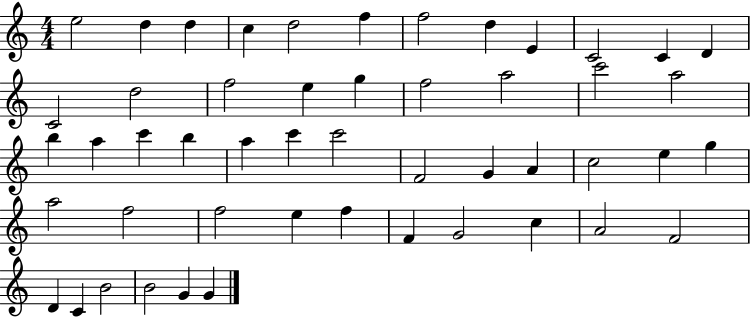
X:1
T:
M:4/4
L:1/8
K:C
e4 d2 d2 | c2 d4 f2 | f4 d2 E2 | C4 C2 D2 |
C4 d4 | f4 e2 g2 | f4 a4 | c'4 a4 |
b2 a2 c'2 b2 | a2 c'2 c'4 | F4 G2 A2 | c4 e2 g2 |
a4 f4 | f4 e2 f2 | F2 G4 c2 | A4 F4 |
D2 C2 B4 | B4 G2 G2 |]